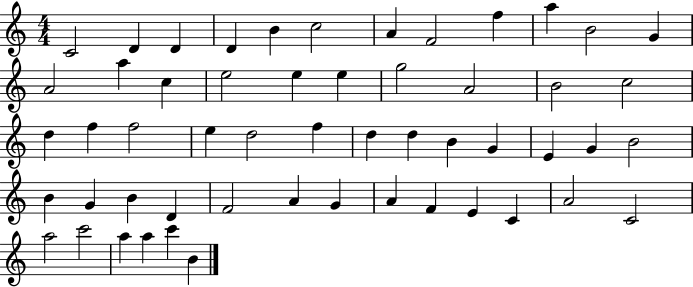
C4/h D4/q D4/q D4/q B4/q C5/h A4/q F4/h F5/q A5/q B4/h G4/q A4/h A5/q C5/q E5/h E5/q E5/q G5/h A4/h B4/h C5/h D5/q F5/q F5/h E5/q D5/h F5/q D5/q D5/q B4/q G4/q E4/q G4/q B4/h B4/q G4/q B4/q D4/q F4/h A4/q G4/q A4/q F4/q E4/q C4/q A4/h C4/h A5/h C6/h A5/q A5/q C6/q B4/q